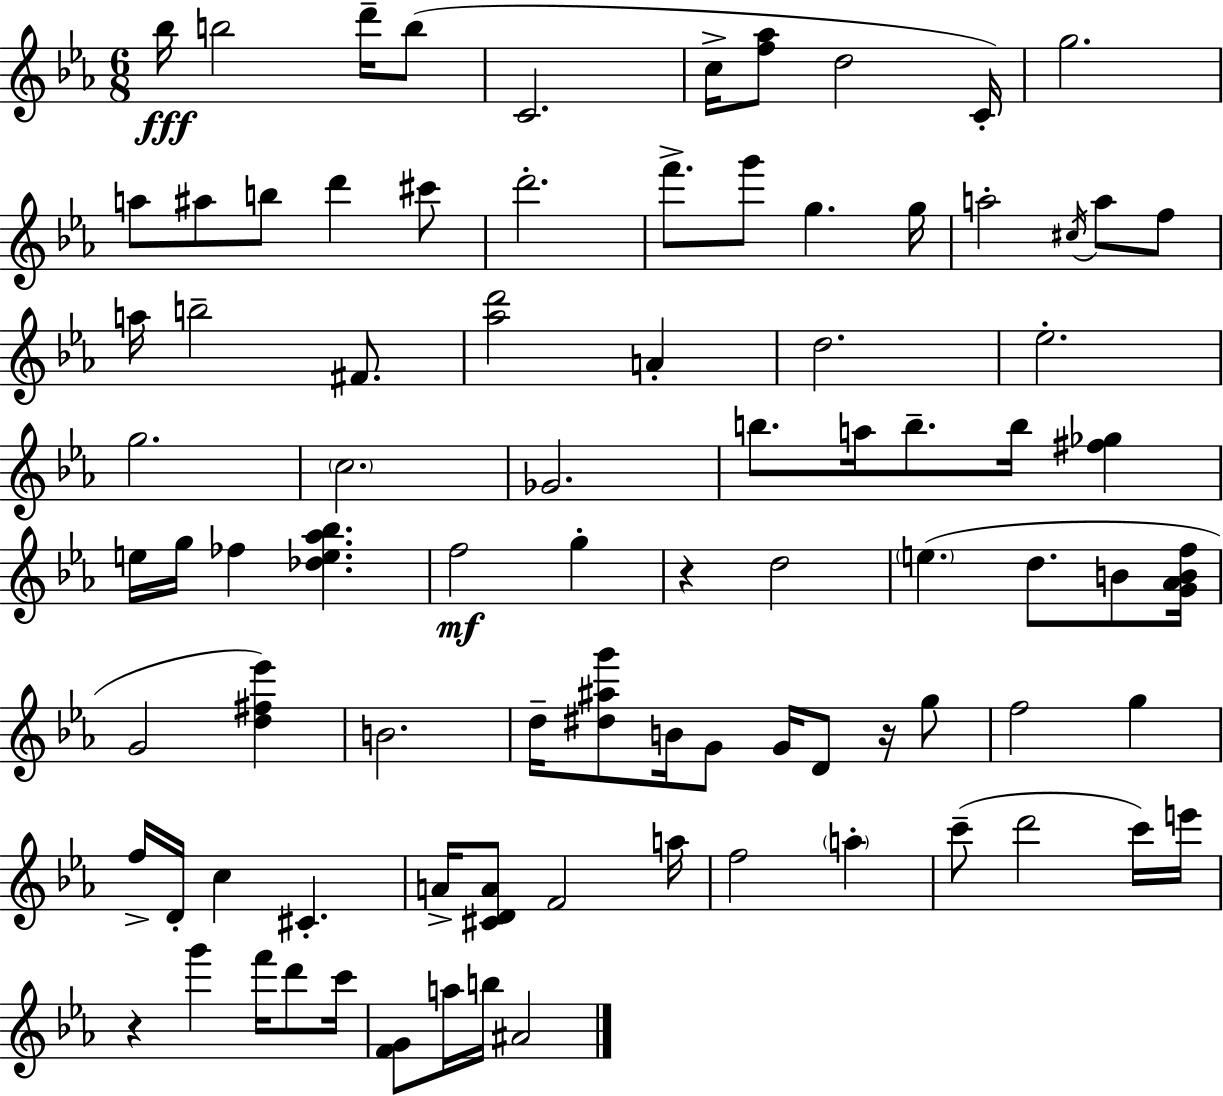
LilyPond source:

{
  \clef treble
  \numericTimeSignature
  \time 6/8
  \key ees \major
  bes''16\fff b''2 d'''16-- b''8( | c'2. | c''16-> <f'' aes''>8 d''2 c'16-.) | g''2. | \break a''8 ais''8 b''8 d'''4 cis'''8 | d'''2.-. | f'''8.-> g'''8 g''4. g''16 | a''2-. \acciaccatura { cis''16 } a''8 f''8 | \break a''16 b''2-- fis'8. | <aes'' d'''>2 a'4-. | d''2. | ees''2.-. | \break g''2. | \parenthesize c''2. | ges'2. | b''8. a''16 b''8.-- b''16 <fis'' ges''>4 | \break e''16 g''16 fes''4 <des'' e'' aes'' bes''>4. | f''2\mf g''4-. | r4 d''2 | \parenthesize e''4.( d''8. b'8 <g' aes' b' f''>16 | \break g'2 <d'' fis'' ees'''>4) | b'2. | d''16-- <dis'' ais'' g'''>8 b'16 g'8 g'16 d'8 r16 g''8 | f''2 g''4 | \break f''16-> d'16-. c''4 cis'4.-. | a'16-> <cis' d' a'>8 f'2 a''16 | f''2 \parenthesize a''4-. | c'''8--( d'''2 c'''16) e'''16 | \break r4 g'''4 f'''16 d'''8 c'''16 | <f' g'>8 a''16 b''16 ais'2 | \bar "|."
}